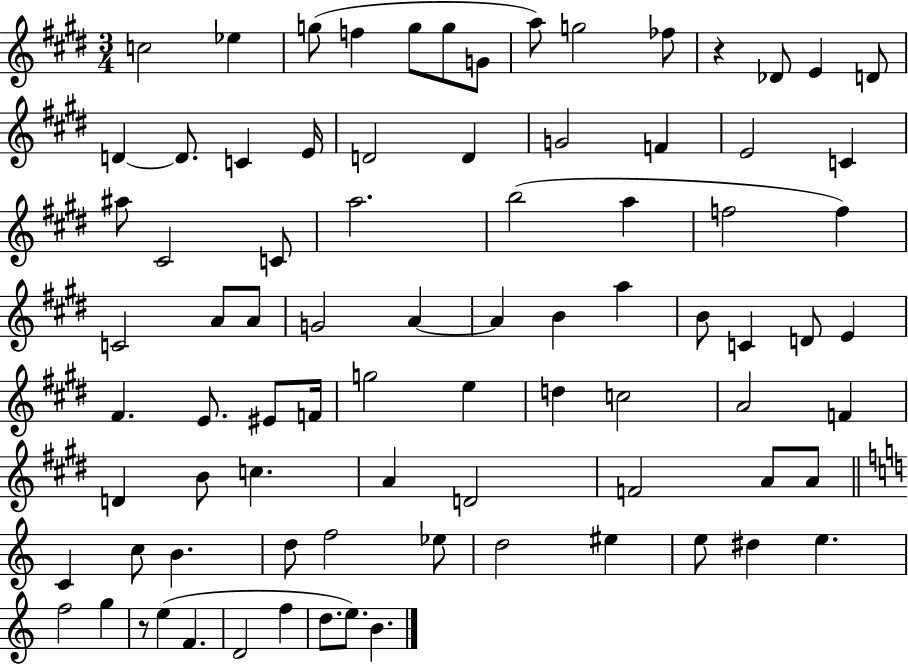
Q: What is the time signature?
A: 3/4